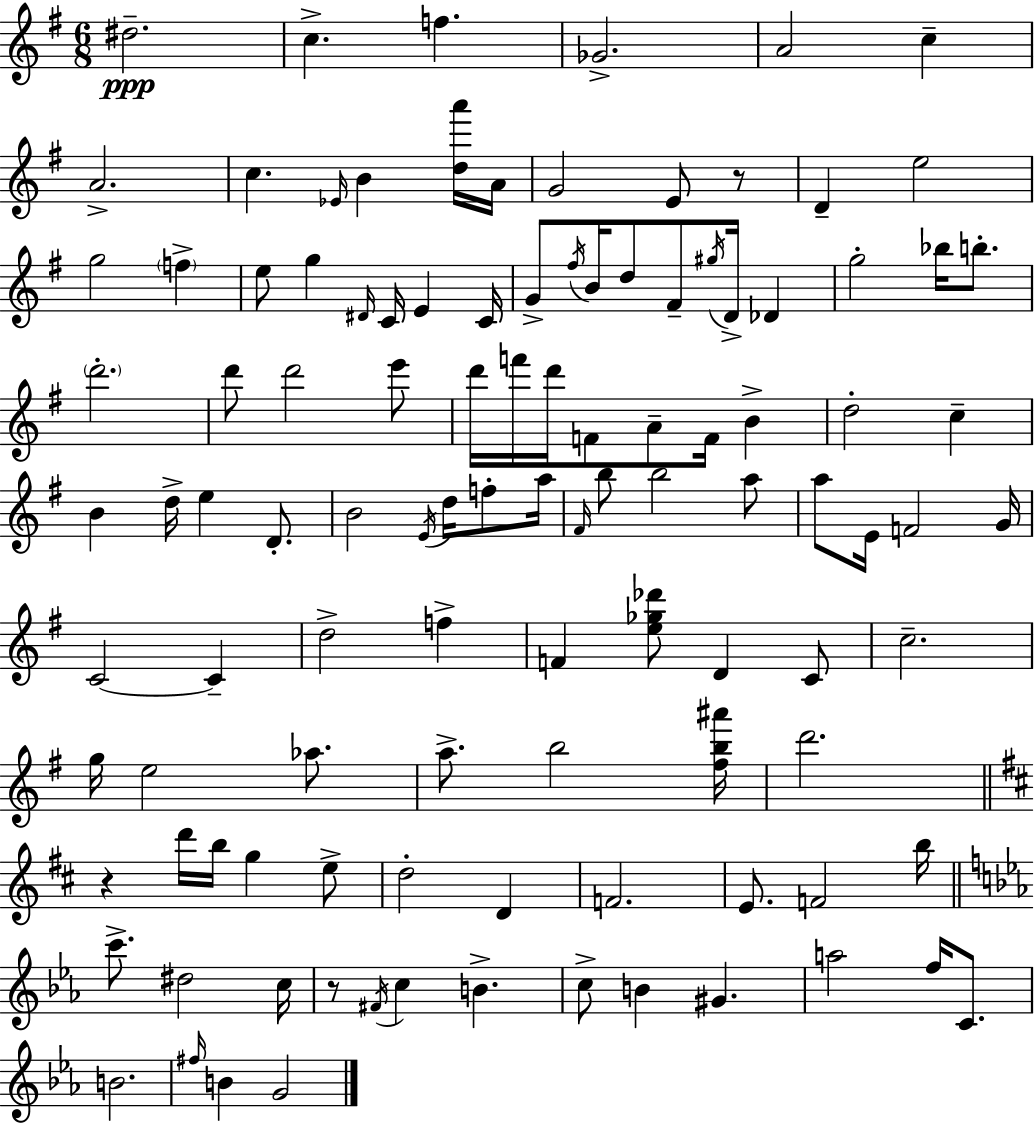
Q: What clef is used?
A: treble